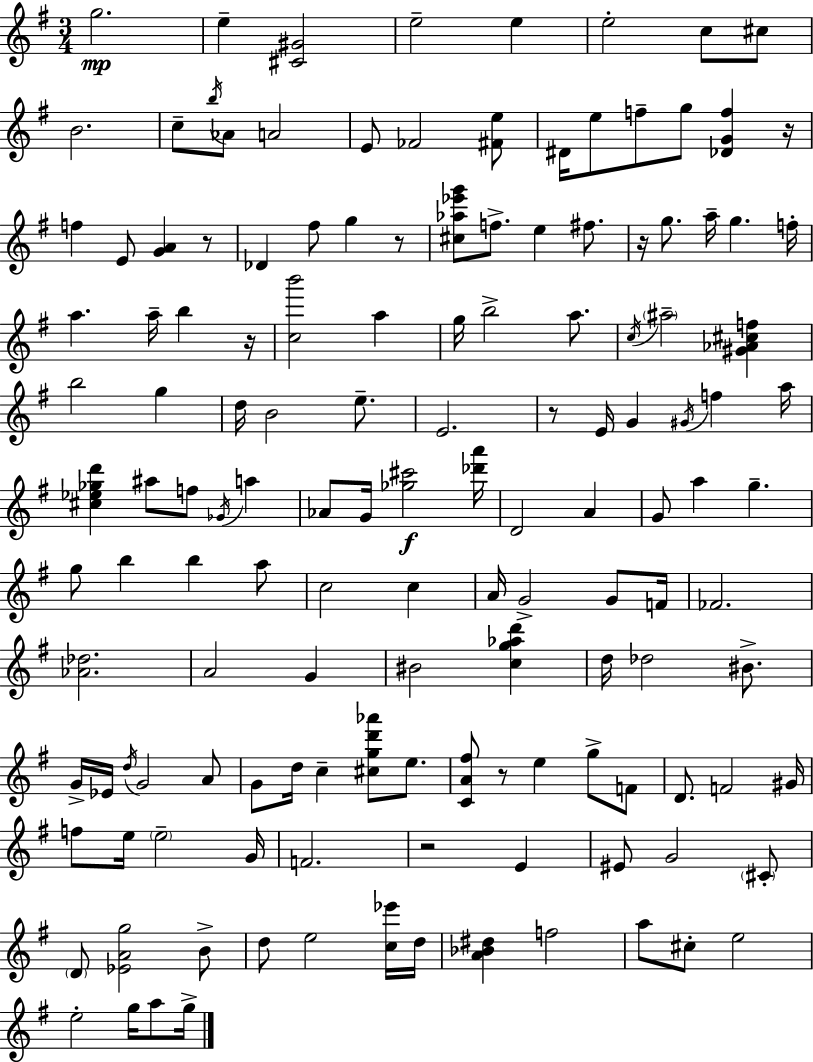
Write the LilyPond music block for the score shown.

{
  \clef treble
  \numericTimeSignature
  \time 3/4
  \key e \minor
  g''2.\mp | e''4-- <cis' gis'>2 | e''2-- e''4 | e''2-. c''8 cis''8 | \break b'2. | c''8-- \acciaccatura { b''16 } aes'8 a'2 | e'8 fes'2 <fis' e''>8 | dis'16 e''8 f''8-- g''8 <des' g' f''>4 r16 | \break f''4 e'8 <g' a'>4 r8 | des'4 fis''8 g''4 r8 | <cis'' aes'' ees''' g'''>8 f''8.-> e''4 fis''8. | r16 g''8. a''16-- g''4. f''16-. | \break a''4. a''16-- b''4 r16 | <c'' b'''>2 a''4 | g''16 b''2-> a''8. | \acciaccatura { c''16 } \parenthesize ais''2-- <gis' aes' cis'' f''>4 | \break b''2 g''4 | d''16 b'2 e''8.-- | e'2. | r8 e'16 g'4 \acciaccatura { gis'16 } f''4 a''16 | \break <cis'' ees'' ges'' d'''>4 ais''8 f''8 \acciaccatura { ges'16 } a''4 | aes'8 g'16 <ges'' cis'''>2\f <des''' a'''>16 | d'2 a'4 | g'8 a''4 g''4.-- | \break g''8 b''4 b''4 a''8 | c''2 c''4 | a'16 g'2-> g'8 f'16 | fes'2. | \break <aes' des''>2. | a'2 g'4 | bis'2 <c'' g'' aes'' d'''>4 | d''16 des''2 bis'8.-> | \break g'16-> ees'16 \acciaccatura { d''16 } g'2 a'8 | g'8 d''16 c''4-- <cis'' g'' d''' aes'''>8 e''8. | <c' a' fis''>8 r8 e''4 g''8-> f'8 | d'8. f'2 gis'16 | \break f''8 e''16 \parenthesize e''2-- g'16 | f'2. | r2 e'4 | eis'8 g'2 \parenthesize cis'8-. | \break \parenthesize d'8 <ees' a' g''>2 b'8-> | d''8 e''2 <c'' ees'''>16 d''16 | <a' bes' dis''>4 f''2 | a''8 cis''8-. e''2 | \break e''2-. g''16 a''8 g''16-> | \bar "|."
}